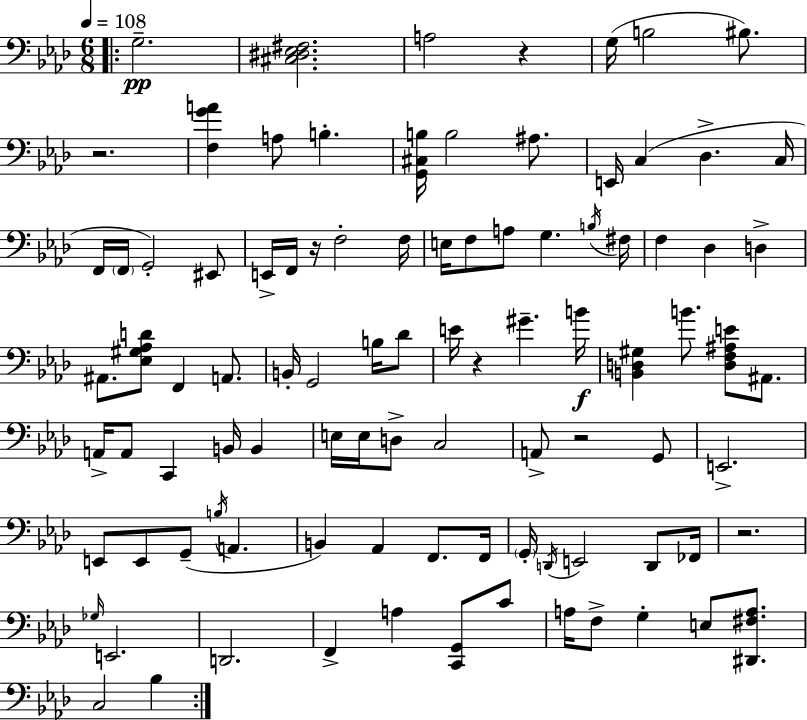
X:1
T:
M:6/8
L:1/8
Q:1/4=108
K:Ab clef=bass
|: !pp!!tenuto!G,6 | [^C,^D,E,^F,]6 | =A,4 z2 | (G,/2 =B,4 ^B,3/2) |
z6 | [F,G=A]2 =A, .=B,3 | [G,,^C,=B,]/2 =B,4 ^A,3/2 | =E,,/2 (C,2 !accent!D,3 C,/2 |
F,,/2 F,,/2 .G,,4) ^E,, | !accent!=E,,/2 F,,/2 z/2 .F,4 F,/2 | =E,/2 F, =A, G,3 {/=B,/2} ^F,/2 | F,2 D,2 !accent!=D,2 |
^A,,3/2 [E,^G,_A,=D] F,,2 =A,,3/2 | .=B,,/2 G,,4 =B,/2 D | =E/2 z2 !tenuto!^G3 !f!=B/2 | [=B,,=D,^G,]2 =B3/2 [=D,F,^A,=E] ^A,,3/2 |
!accent!=A,,/2 =A,, C,,2 =B,,/2 =B,,2 | =E,/2 =E,/2 !accent!=D, C,4 | !accent!=A,, z4 G,, | !accent!=E,,6 |
=E,, =E,, (!tenuto!G,, {/=B,/2} =A,,3 | =B,,2) A,,2 F,,3/2 F,,/2 | .G,,/2 {/=D,,/2} =E,,4 =D,, _F,,/2 | z6 |
{_G,/2} =E,,6 | =D,,6 | !accent!F,,2 =A,2 [C,,G,,] C | =A,/2 !accent!F, .G,2 =E, [^D,,^F,=A,]3/2 |
C,4 B,2 :|